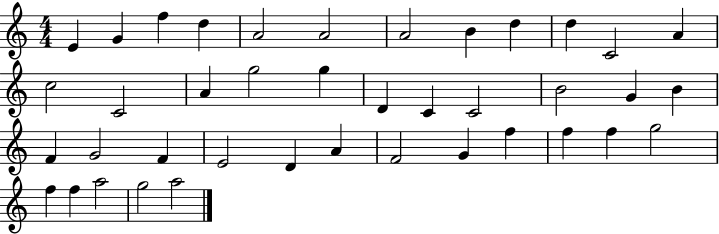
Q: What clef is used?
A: treble